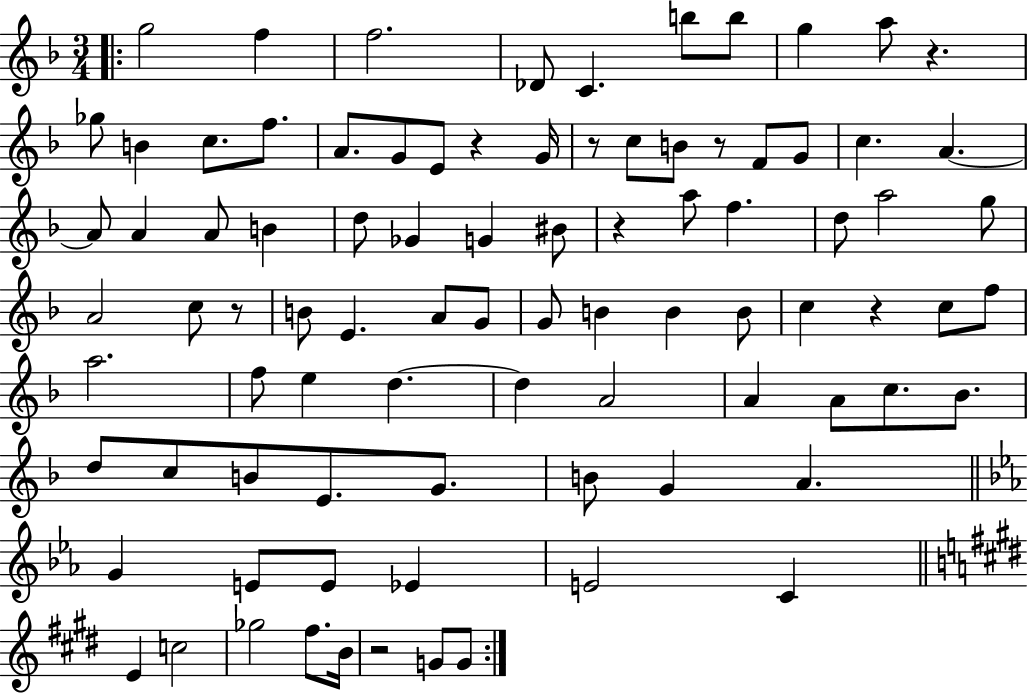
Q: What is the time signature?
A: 3/4